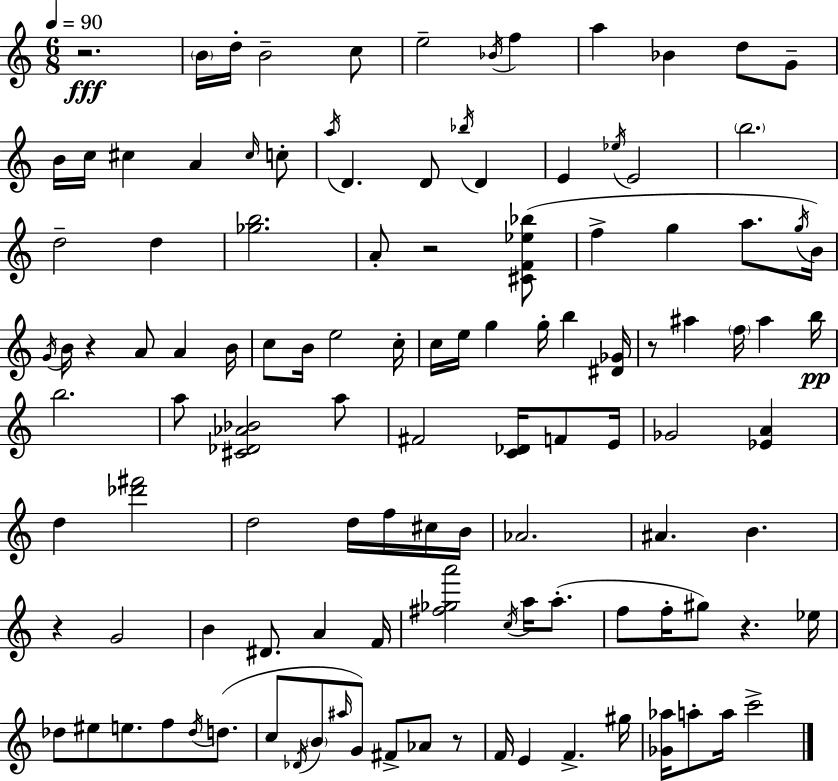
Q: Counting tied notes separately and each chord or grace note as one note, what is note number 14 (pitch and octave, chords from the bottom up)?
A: C#5